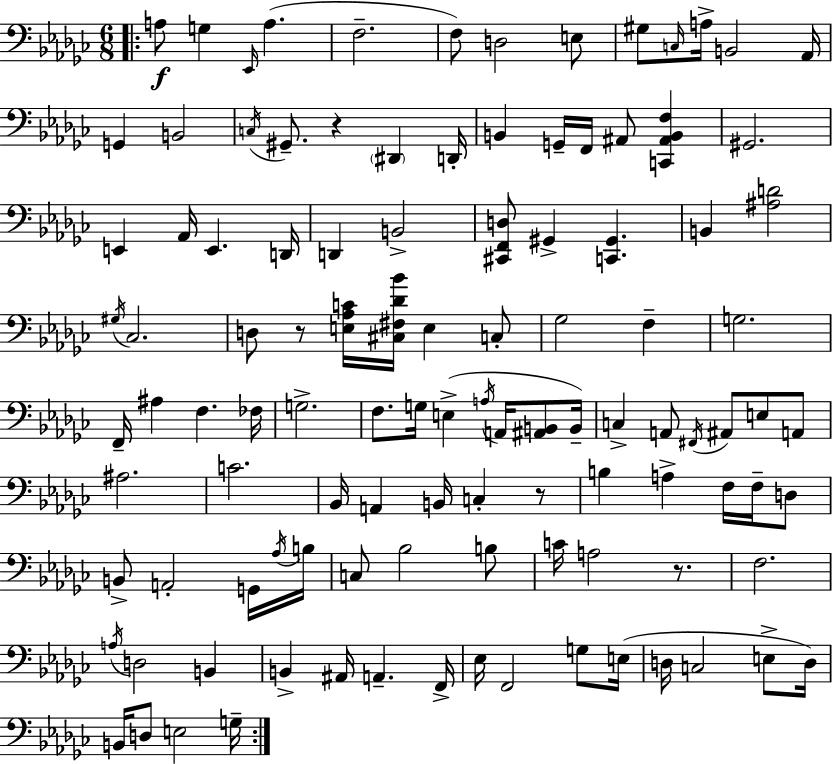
{
  \clef bass
  \numericTimeSignature
  \time 6/8
  \key ees \minor
  \repeat volta 2 { \bar ".|:" a8\f g4 \grace { ees,16 }( a4. | f2.-- | f8) d2 e8 | gis8 \grace { c16 } a16-> b,2 aes,16 | \break g,4 b,2 | \acciaccatura { c16 } gis,8.-- r4 \parenthesize dis,4 d,16-. | b,4 g,16-- f,16 ais,8 <c, ais, b, f>4 | gis,2. | \break e,4 aes,16 e,4. d,16 | d,4 b,2-> | <cis, f, d>8 gis,4-> <c, gis,>4. | b,4 <ais d'>2 | \break \acciaccatura { gis16 } ces2. | d8 r8 <e aes c'>16 <cis fis des' bes'>16 e4 c8-. | ges2 f4-- | g2. | \break f,16-- ais4 f4. fes16 | g2.-> | f8. g16 e4->( \acciaccatura { a16 } a,16 <ais, b,>8 b,16--) | c4-> a,8 \acciaccatura { fis,16 } ais,8 e8 a,8 | \break ais2. | c'2. | bes,16 a,4 b,16 c4-. r8 | b4 a4-> f16 f16-- d8 | \break b,8-> a,2-. g,16 \acciaccatura { aes16 } b16 | c8 bes2 b8 | c'16 a2 r8. | f2. | \break \acciaccatura { a16 } d2 b,4 | b,4-> ais,16 a,4.-- f,16-> | ees16 f,2 g8 e16( | d16 c2 e8-> d16) | \break b,16 d8 e2 g16-- | }
}